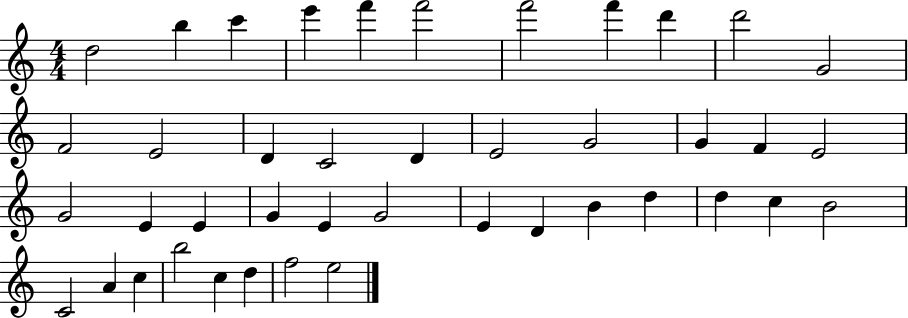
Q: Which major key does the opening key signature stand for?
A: C major